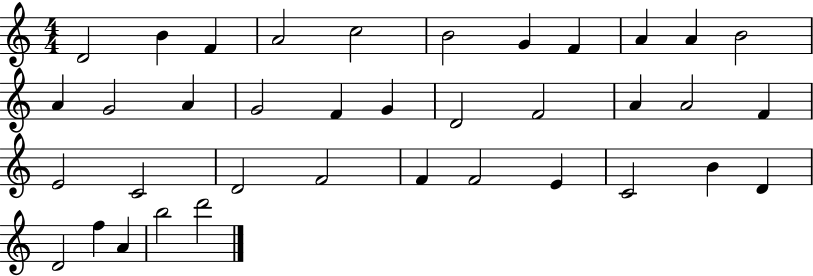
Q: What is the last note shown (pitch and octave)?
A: D6